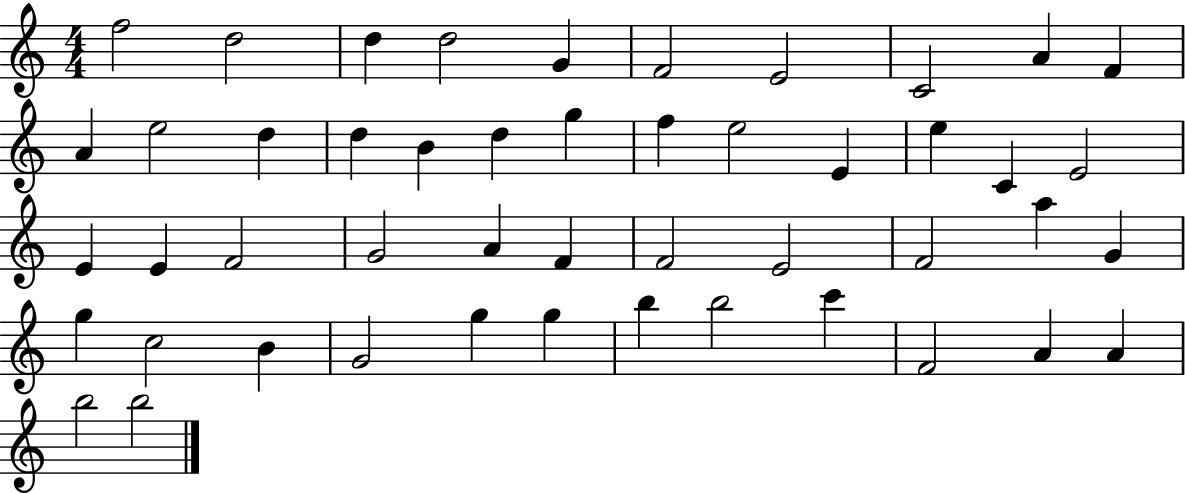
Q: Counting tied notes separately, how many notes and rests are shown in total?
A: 48